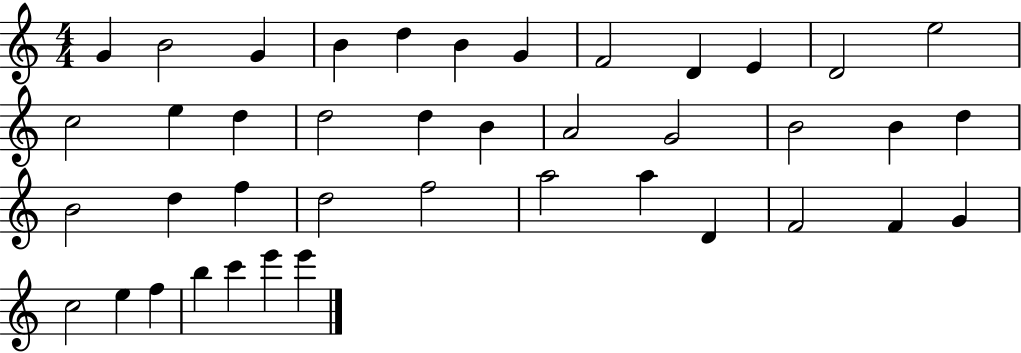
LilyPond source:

{
  \clef treble
  \numericTimeSignature
  \time 4/4
  \key c \major
  g'4 b'2 g'4 | b'4 d''4 b'4 g'4 | f'2 d'4 e'4 | d'2 e''2 | \break c''2 e''4 d''4 | d''2 d''4 b'4 | a'2 g'2 | b'2 b'4 d''4 | \break b'2 d''4 f''4 | d''2 f''2 | a''2 a''4 d'4 | f'2 f'4 g'4 | \break c''2 e''4 f''4 | b''4 c'''4 e'''4 e'''4 | \bar "|."
}